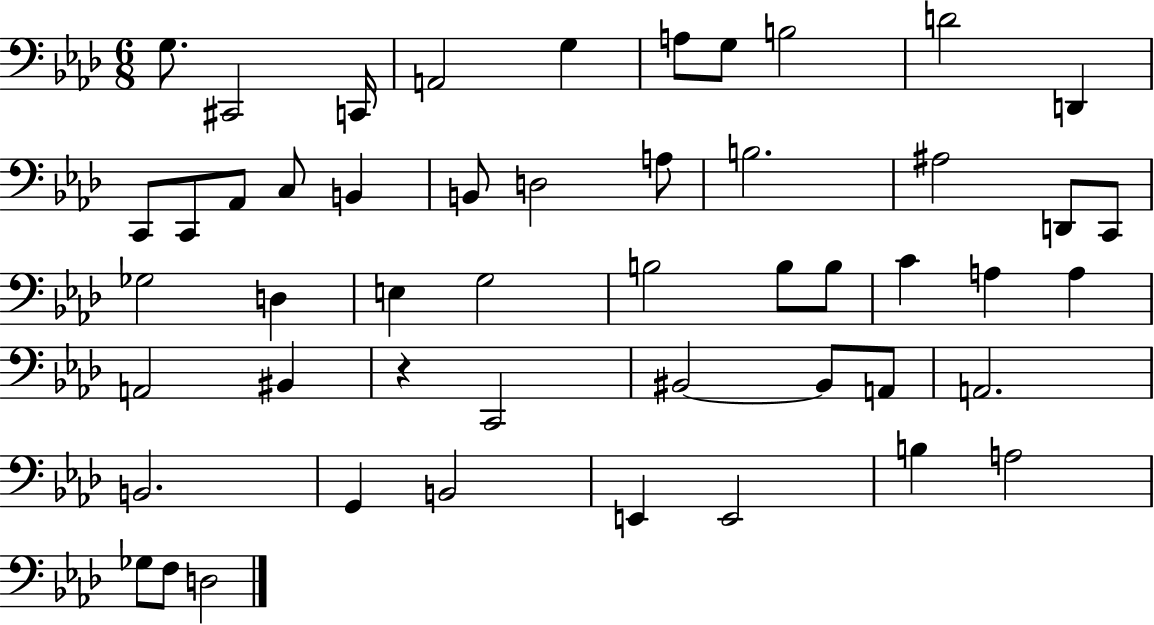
X:1
T:
M:6/8
L:1/8
K:Ab clef=bass
G,3/2 ^C,,4 =C,,/2 | =A,,4 G,2 | =A, G, =B,4 | =D4 =D,,2 |
C,, C,, A,, C, =B,,2 | =B,, =D,4 =A, | =B,6 | ^A,4 =D,, C,, |
_G,4 =D,2 | =E,2 G,4 | =B,4 =B, =B, | C2 =A,2 =A,2 |
=A,,4 ^B,,2 | z2 C,,4 | ^B,,4- ^B,, =A,, | =A,,6 |
=B,,6 | G,,2 =B,,4 | =E,,2 =E,,4 | =B,2 =A,4 |
_G, F, =D,4 |]